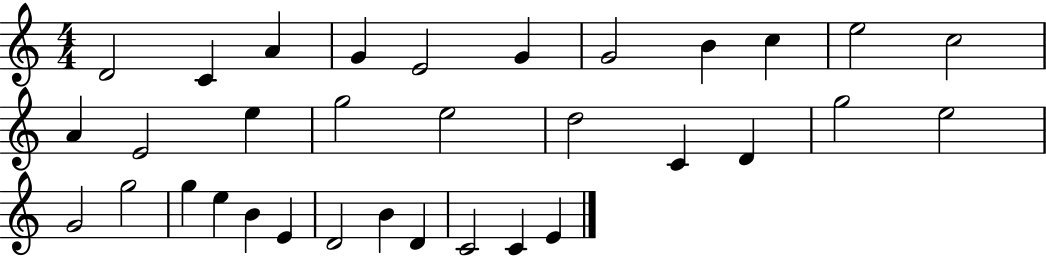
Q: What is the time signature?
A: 4/4